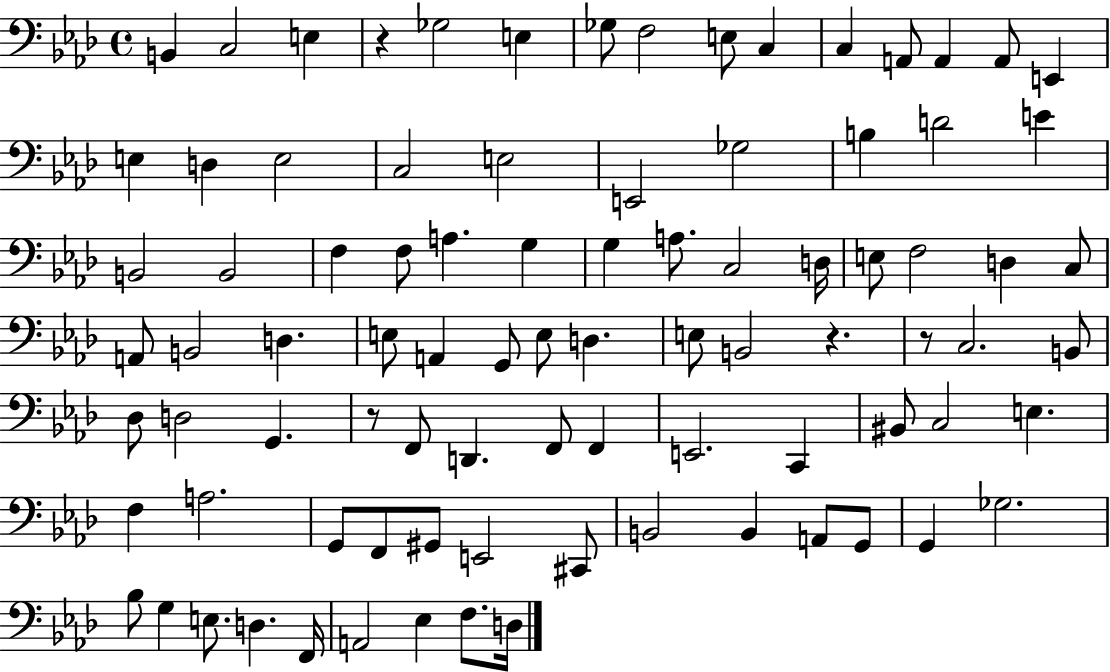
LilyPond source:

{
  \clef bass
  \time 4/4
  \defaultTimeSignature
  \key aes \major
  b,4 c2 e4 | r4 ges2 e4 | ges8 f2 e8 c4 | c4 a,8 a,4 a,8 e,4 | \break e4 d4 e2 | c2 e2 | e,2 ges2 | b4 d'2 e'4 | \break b,2 b,2 | f4 f8 a4. g4 | g4 a8. c2 d16 | e8 f2 d4 c8 | \break a,8 b,2 d4. | e8 a,4 g,8 e8 d4. | e8 b,2 r4. | r8 c2. b,8 | \break des8 d2 g,4. | r8 f,8 d,4. f,8 f,4 | e,2. c,4 | bis,8 c2 e4. | \break f4 a2. | g,8 f,8 gis,8 e,2 cis,8 | b,2 b,4 a,8 g,8 | g,4 ges2. | \break bes8 g4 e8. d4. f,16 | a,2 ees4 f8. d16 | \bar "|."
}